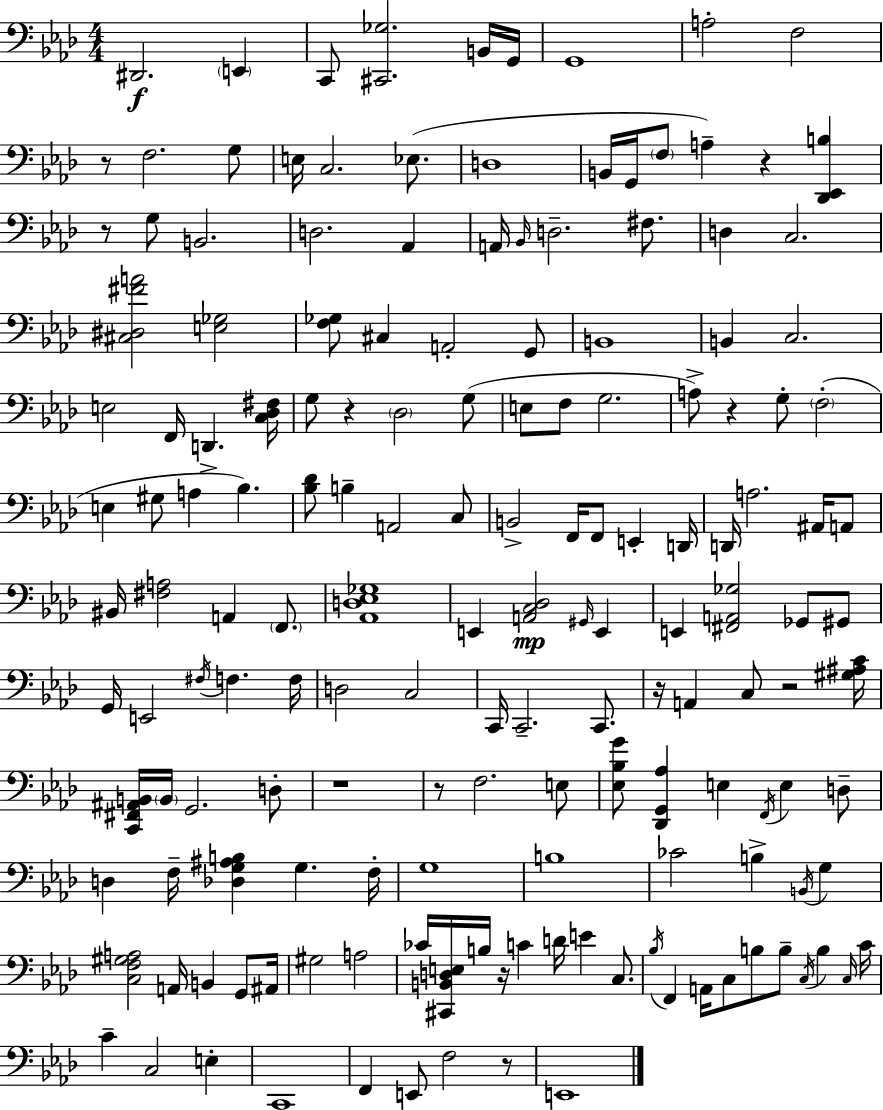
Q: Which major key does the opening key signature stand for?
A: Ab major